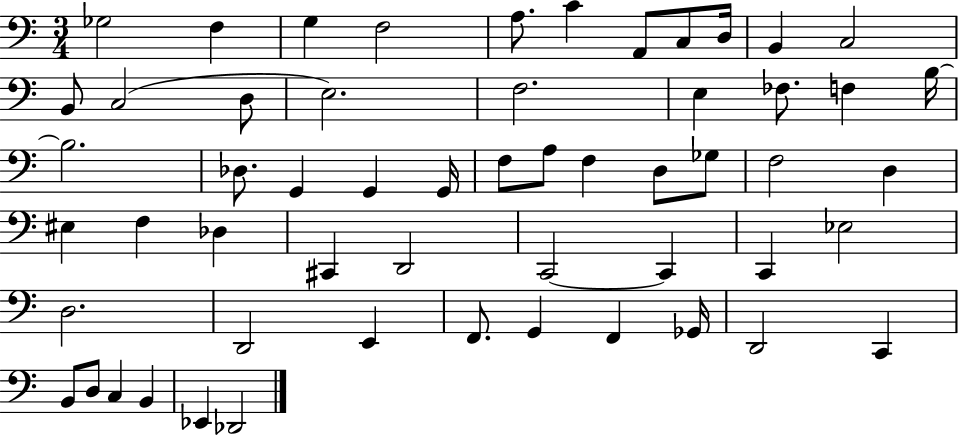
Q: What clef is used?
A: bass